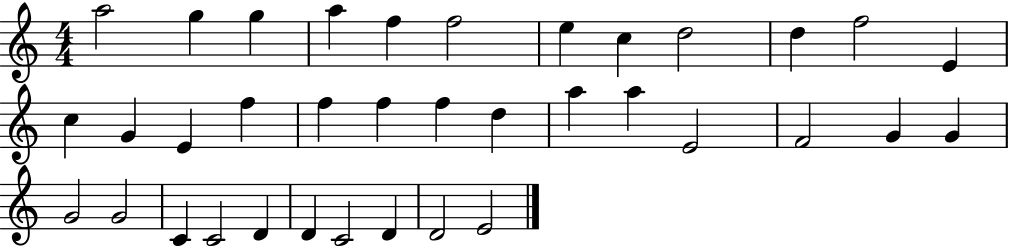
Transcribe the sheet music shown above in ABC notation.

X:1
T:
M:4/4
L:1/8
K:C
a4 g2 g2 | a2 f2 f4 | e2 c2 d4 | d2 f4 E2 |
c2 G2 E2 f2 | f2 f2 f2 d2 | a2 a2 E4 | F4 G2 G2 |
G4 G4 | C2 C4 D2 | D2 C4 D2 | D4 E4 |]